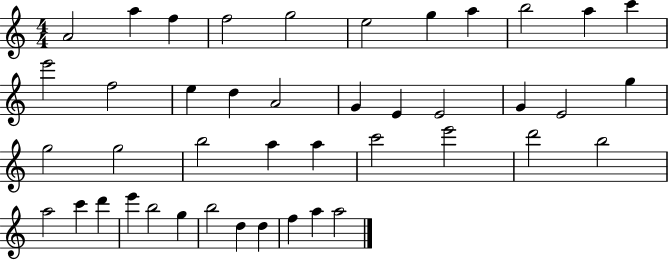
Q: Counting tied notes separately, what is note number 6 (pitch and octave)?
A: E5